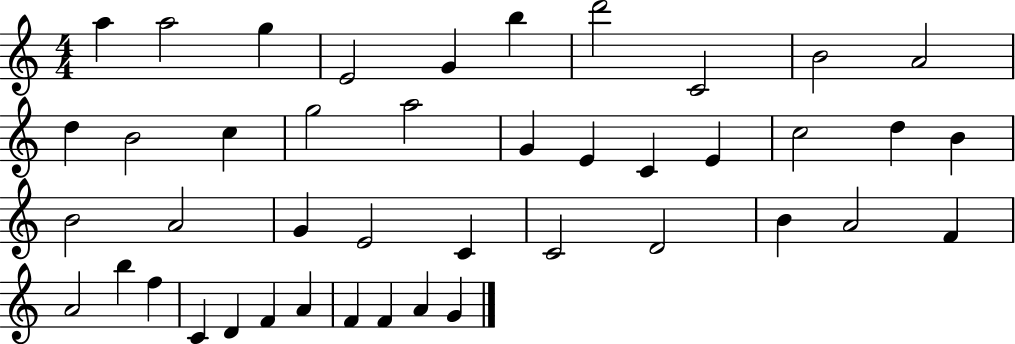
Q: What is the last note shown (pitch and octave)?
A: G4